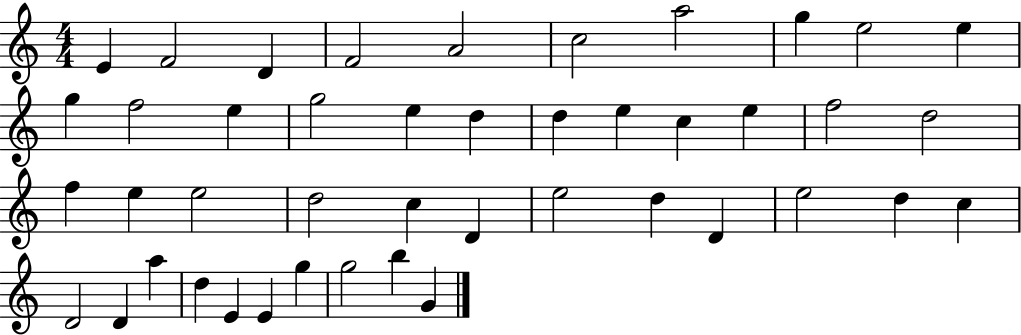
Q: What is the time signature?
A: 4/4